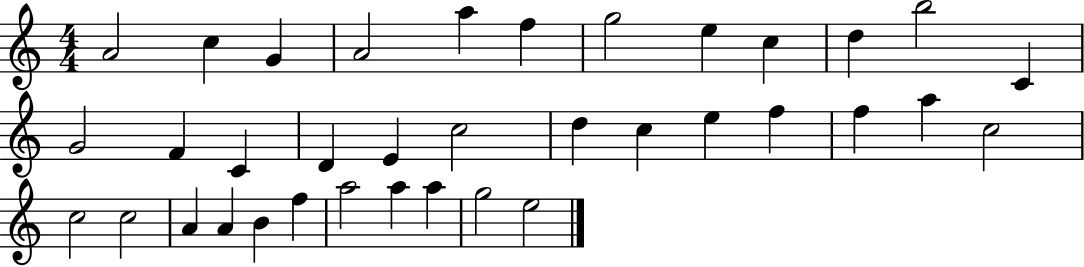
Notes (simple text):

A4/h C5/q G4/q A4/h A5/q F5/q G5/h E5/q C5/q D5/q B5/h C4/q G4/h F4/q C4/q D4/q E4/q C5/h D5/q C5/q E5/q F5/q F5/q A5/q C5/h C5/h C5/h A4/q A4/q B4/q F5/q A5/h A5/q A5/q G5/h E5/h